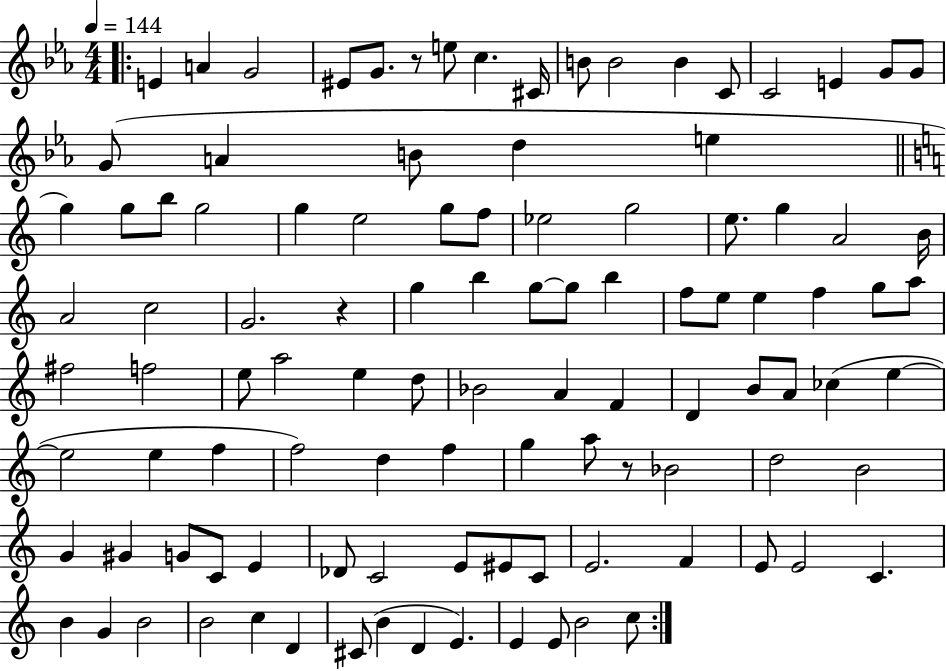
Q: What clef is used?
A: treble